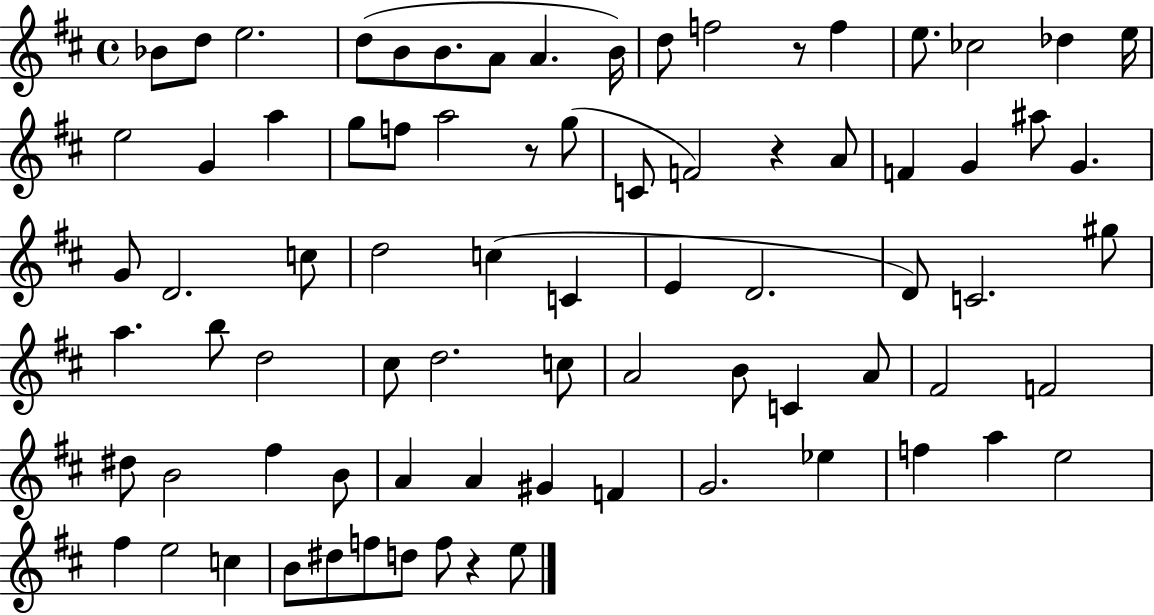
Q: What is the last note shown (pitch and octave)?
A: E5